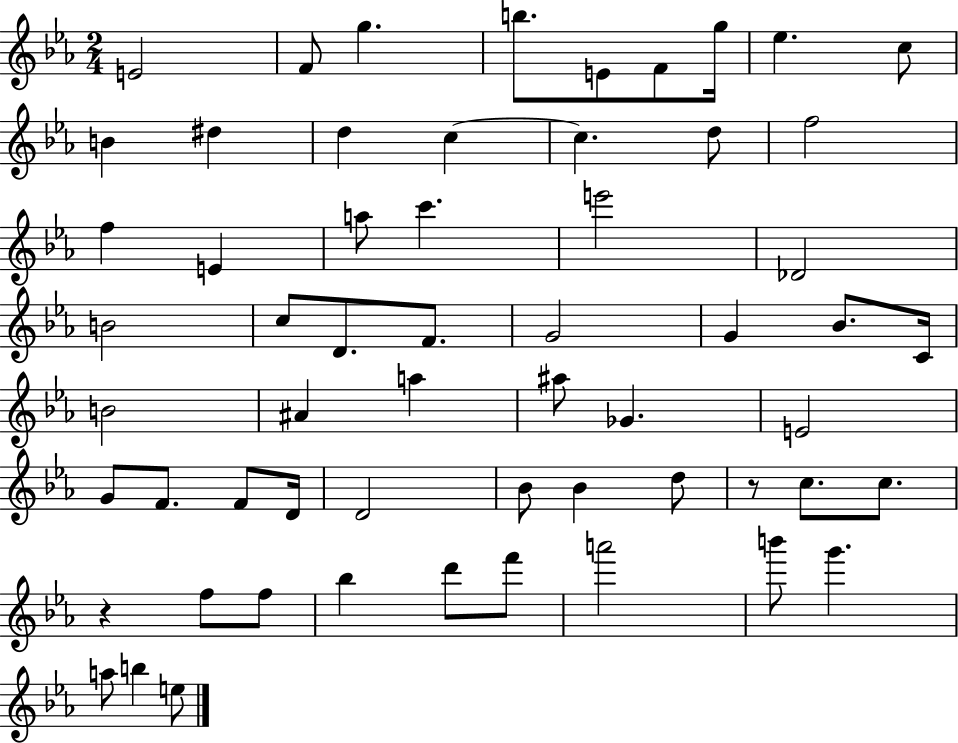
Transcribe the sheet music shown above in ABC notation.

X:1
T:
M:2/4
L:1/8
K:Eb
=E4 | F g3 | =b3/2 =E F g/2 | e3 c |
=B2 ^d2 | d2 c2- | c3 d | f4 |
f2 =E2 | =a c'3 | =e'4 | _D4 |
=B4 | c D3/2 F3/2 | G4 | G2 B3/2 C/2 |
=B4 | ^A2 =a2 | ^a _G3 | =E4 |
G F3/2 F D/2 | D4 | B B2 d | z c3/2 c3/2 |
z2 f f | b2 d' f' | =a'4 | =b' g'3 |
=a =b2 =e |]